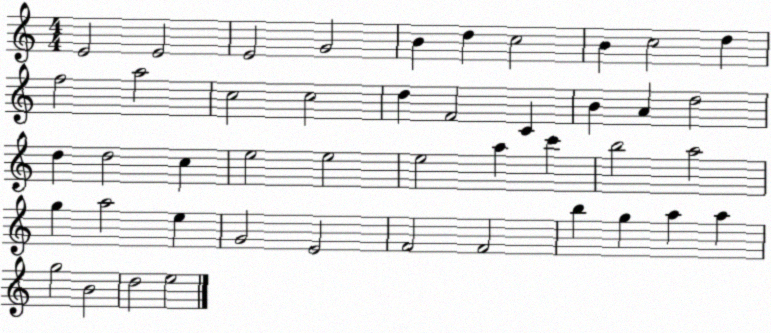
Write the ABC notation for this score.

X:1
T:
M:4/4
L:1/8
K:C
E4 E4 | E4 G4 | B2 d2 c4 | B2 c4 d2 |
f4 a4 | c4 c4 | d2 F4 C2 | B2 A2 d4 |
d2 d4 c2 | e4 e4 | e4 a2 c'2 | b4 a4 |
g2 a4 e2 | G4 E4 | F4 F4 | b2 g2 a2 a2 |
g4 B4 | d4 e4 |]